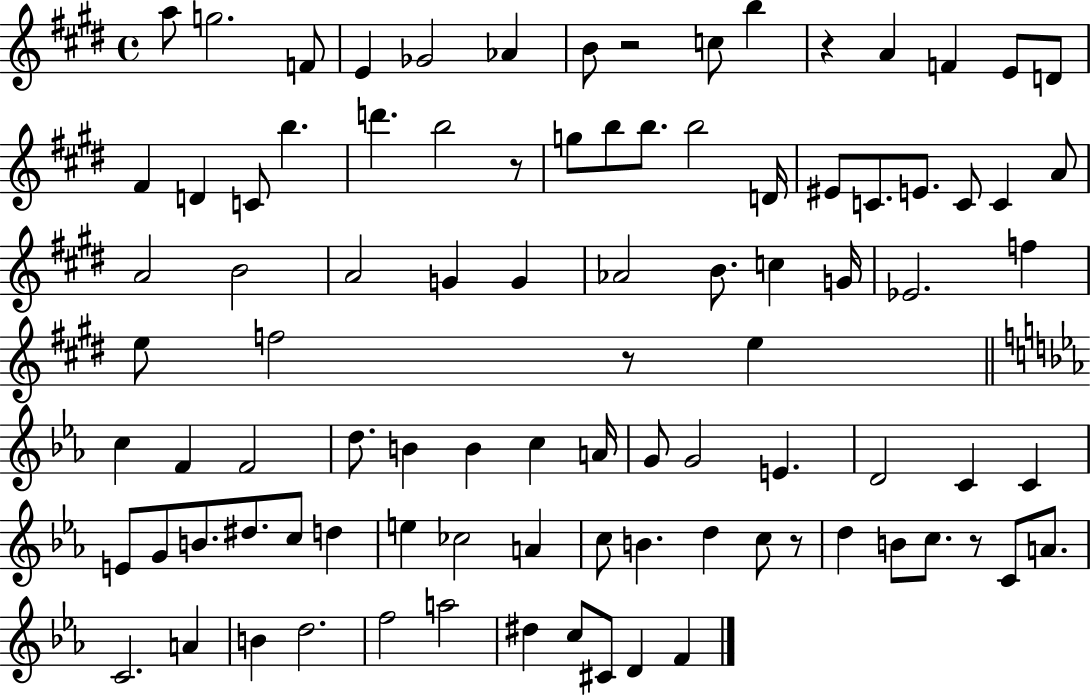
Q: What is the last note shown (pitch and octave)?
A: F4